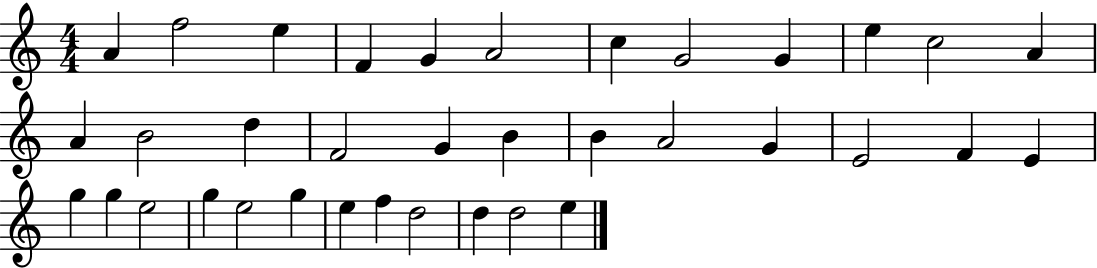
A4/q F5/h E5/q F4/q G4/q A4/h C5/q G4/h G4/q E5/q C5/h A4/q A4/q B4/h D5/q F4/h G4/q B4/q B4/q A4/h G4/q E4/h F4/q E4/q G5/q G5/q E5/h G5/q E5/h G5/q E5/q F5/q D5/h D5/q D5/h E5/q